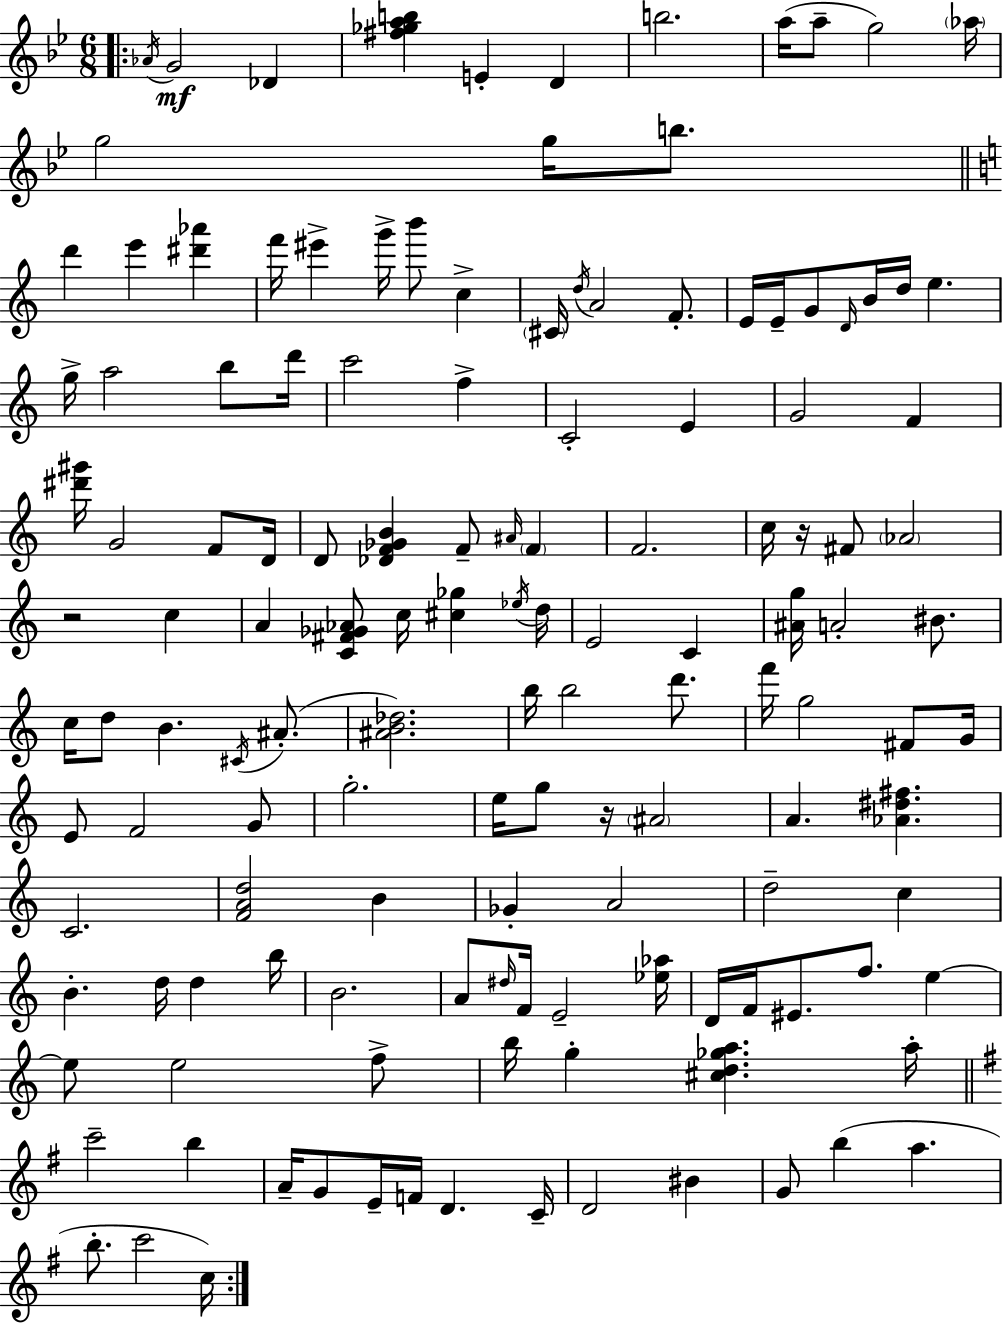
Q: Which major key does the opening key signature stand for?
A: Bb major